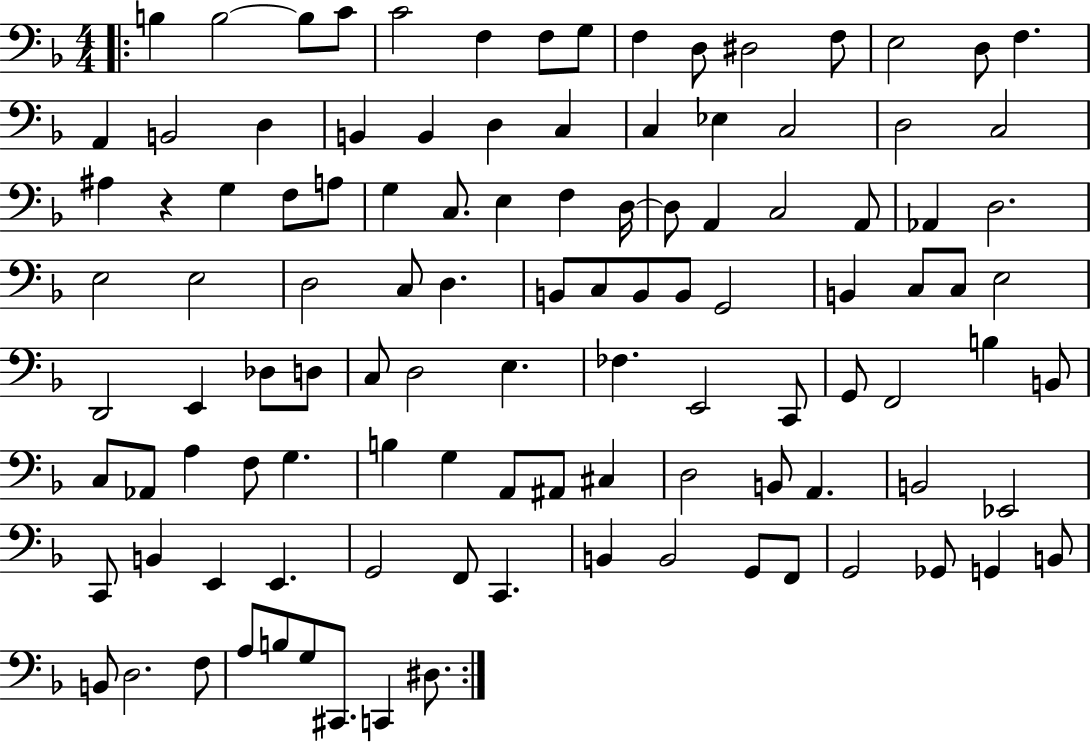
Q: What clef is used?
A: bass